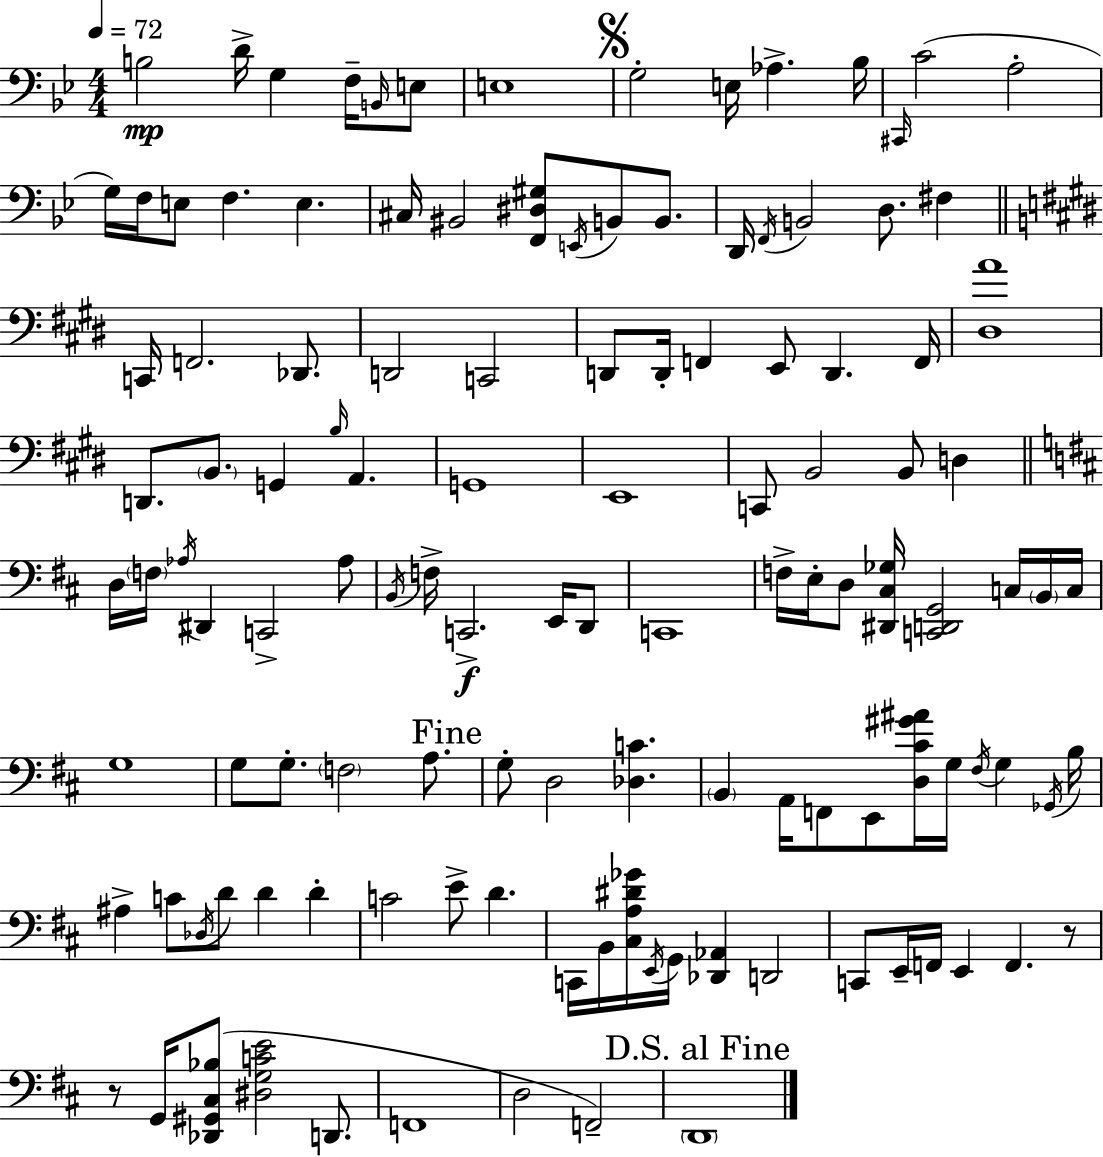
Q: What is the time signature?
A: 4/4